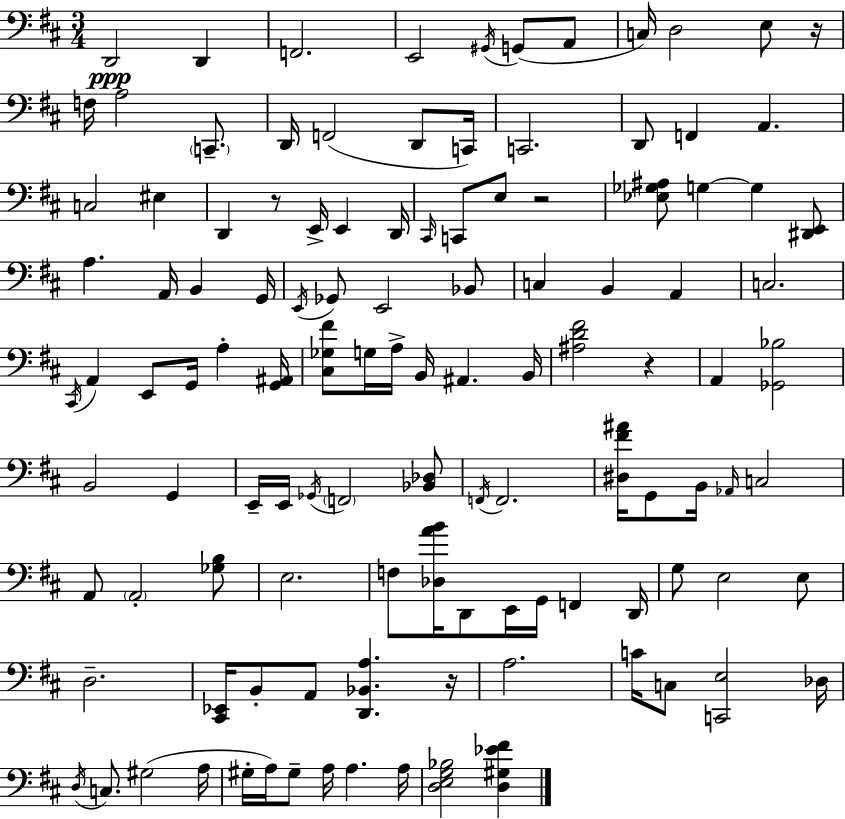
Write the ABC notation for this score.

X:1
T:
M:3/4
L:1/8
K:D clef=bass
!ppp!D,,4 D,,2 | =F,,6 | E,,4 {/^G,,/2} (=G,, A,, | =C,/2) D,4 E, z/2 |
=F,/2 A,4 !tenuto!=C,,3/2 | D,,/2 (=F,,4 D,, =C,,/2) | =C,,6 | D,, =F,,2 A,,3 |
=C,4 ^E,2 | D,,2 z !accent!E,,/2 E,,2 D,,/2 | {C,,/2} =C,, E, z4 | [_E,_G,^A,] =G,2- =G,2 [^D,,=E,,] |
A,3 A,,/2 B,,2 G,,/2 | {/E,,/2} _G,, E,,4 _B,, | =C,2 B,,2 A,,2 | =C,6 |
{/C,,/2} A,,2 E,, G,,/2 .A,2 [G,,^A,,]/2 | [C,_G,F] =G,/2 !accent!A,/2 B,,/2 ^A,,3 B,,/2 | [^A,DF]4 z2 | A,,2 [_G,,_B,]4 |
B,,4 G,,2 | !tenuto!E,,/2 E,,/2 {/_G,,/2} =F,,4 [_B,,_D,] | {/=F,,/2} =F,,6 | [^D,F^A]/2 G,, B,,/2 {_A,,/2} =C,4 |
A,, .A,,4 [_G,B,] | E,6 | =F, [_D,AB]/2 =D,, E,,/2 G,,/2 =F,,2 =D,,/2 | G, E,4 E, |
!tenuto!D,6 | [C,,_E,,]/2 .B,, A,, [D,,_B,,A,]3 z/2 | A,6 | =C/2 =C, [=C,,E,]4 _D,/2 |
{/D,/2} =C,3/2 (^G,4 A,/2 | .^G,/2 A,/2) !tenuto!^G, A,/2 A,3 A,/2 | [D,E,G,_B,]4 [D,^G,_EF]2 |]